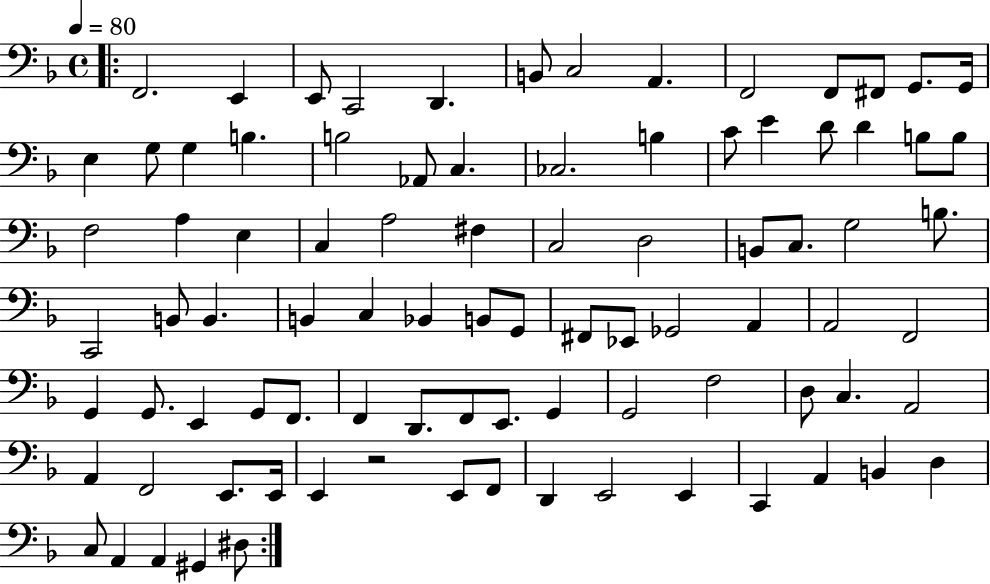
{
  \clef bass
  \time 4/4
  \defaultTimeSignature
  \key f \major
  \tempo 4 = 80
  \repeat volta 2 { \bar ".|:" f,2. e,4 | e,8 c,2 d,4. | b,8 c2 a,4. | f,2 f,8 fis,8 g,8. g,16 | \break e4 g8 g4 b4. | b2 aes,8 c4. | ces2. b4 | c'8 e'4 d'8 d'4 b8 b8 | \break f2 a4 e4 | c4 a2 fis4 | c2 d2 | b,8 c8. g2 b8. | \break c,2 b,8 b,4. | b,4 c4 bes,4 b,8 g,8 | fis,8 ees,8 ges,2 a,4 | a,2 f,2 | \break g,4 g,8. e,4 g,8 f,8. | f,4 d,8. f,8 e,8. g,4 | g,2 f2 | d8 c4. a,2 | \break a,4 f,2 e,8. e,16 | e,4 r2 e,8 f,8 | d,4 e,2 e,4 | c,4 a,4 b,4 d4 | \break c8 a,4 a,4 gis,4 dis8 | }
}